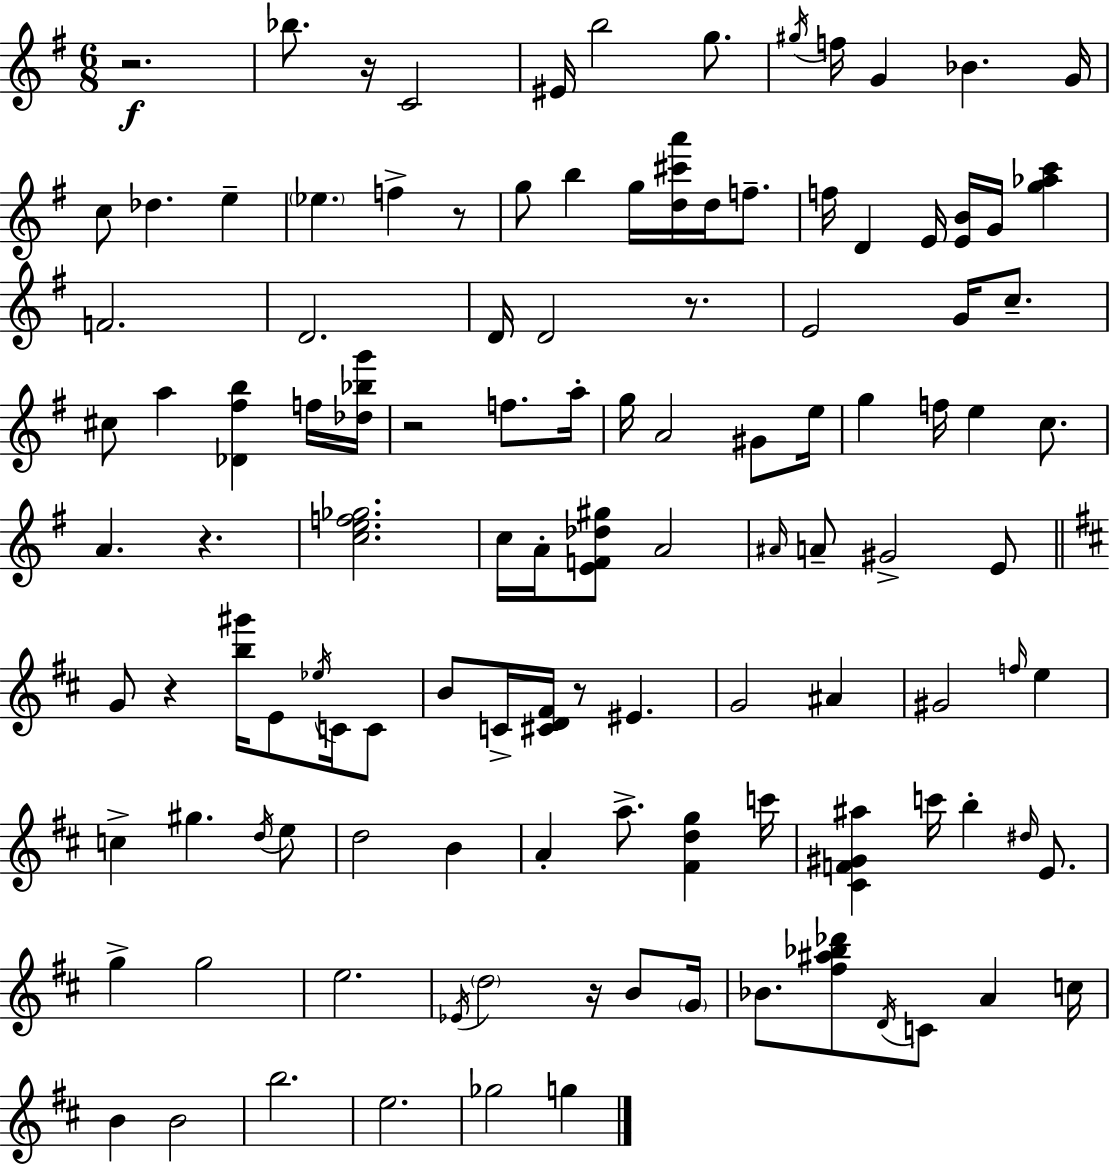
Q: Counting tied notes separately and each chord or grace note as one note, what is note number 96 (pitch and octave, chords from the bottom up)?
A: G4